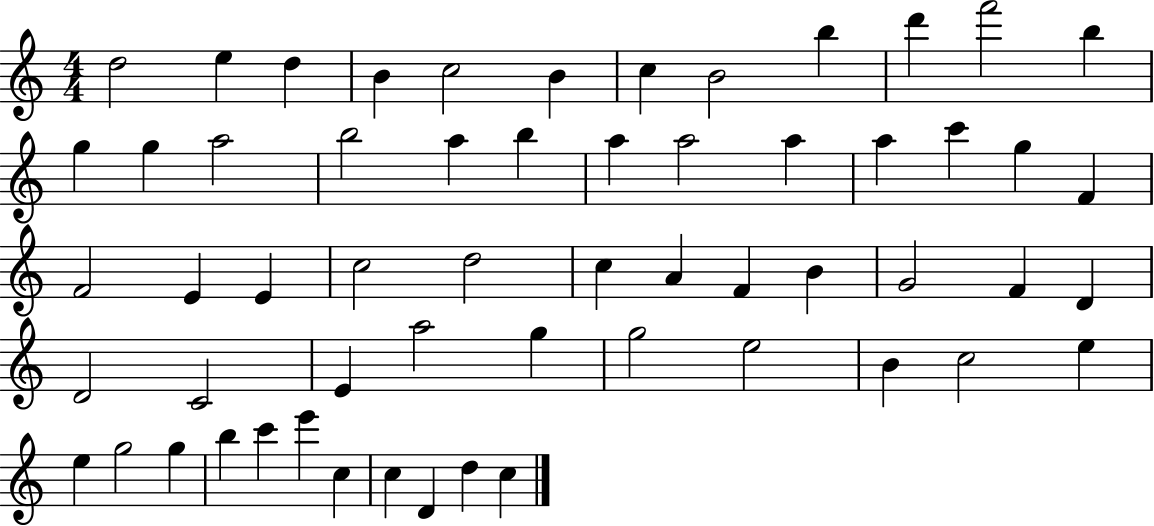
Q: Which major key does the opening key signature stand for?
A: C major